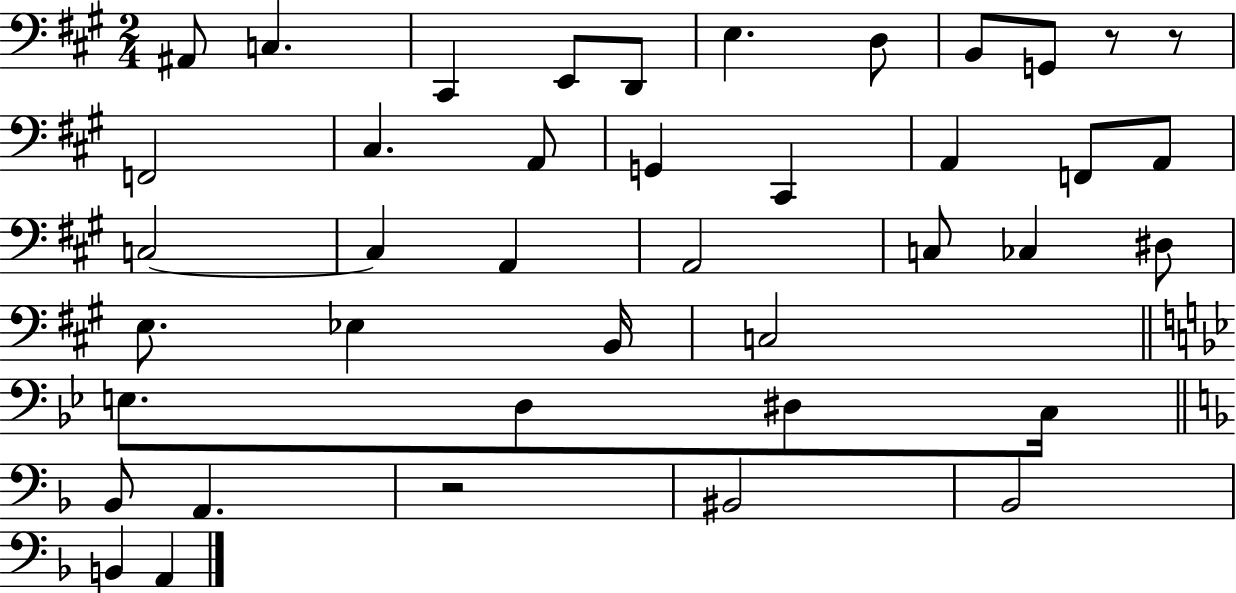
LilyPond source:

{
  \clef bass
  \numericTimeSignature
  \time 2/4
  \key a \major
  ais,8 c4. | cis,4 e,8 d,8 | e4. d8 | b,8 g,8 r8 r8 | \break f,2 | cis4. a,8 | g,4 cis,4 | a,4 f,8 a,8 | \break c2~ | c4 a,4 | a,2 | c8 ces4 dis8 | \break e8. ees4 b,16 | c2 | \bar "||" \break \key g \minor e8. d8 dis8 c16 | \bar "||" \break \key d \minor bes,8 a,4. | r2 | bis,2 | bes,2 | \break b,4 a,4 | \bar "|."
}